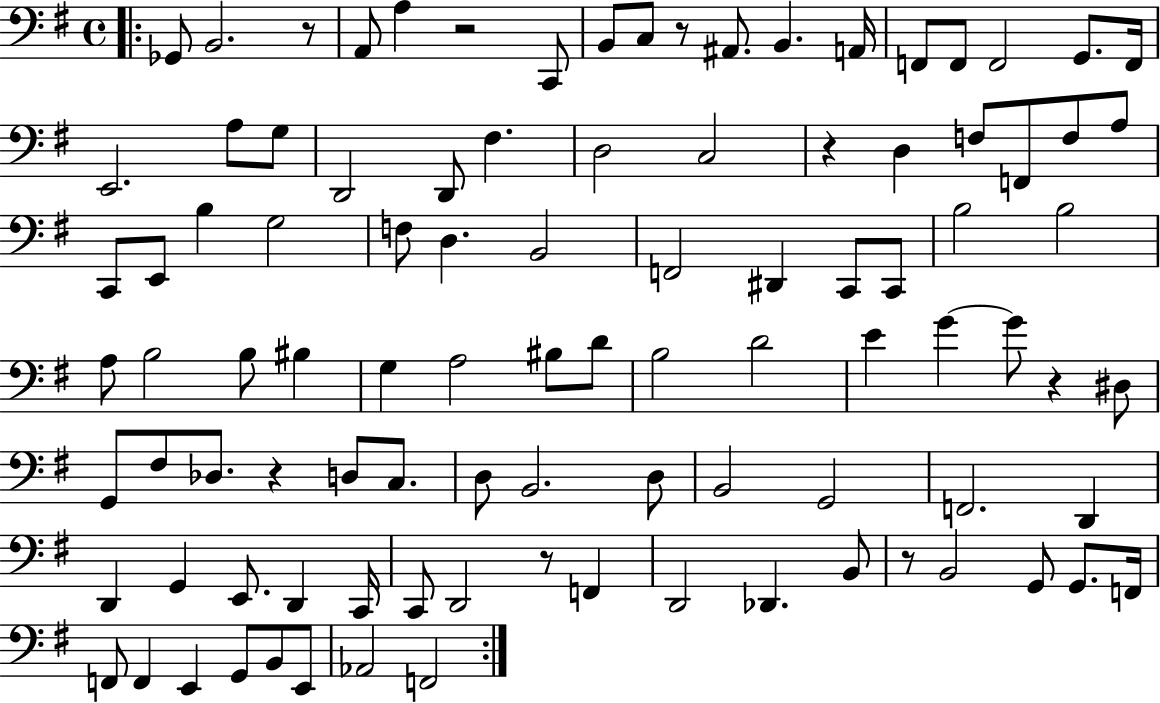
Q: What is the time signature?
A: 4/4